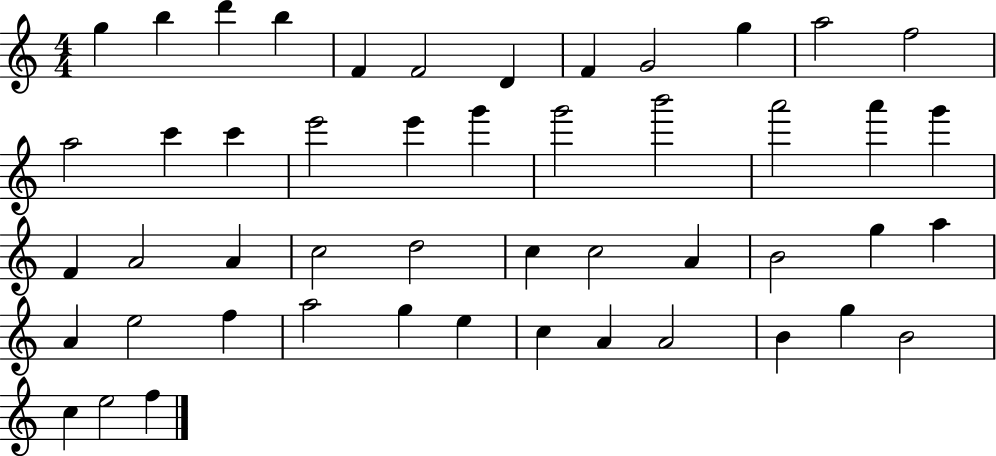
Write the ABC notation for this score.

X:1
T:
M:4/4
L:1/8
K:C
g2 b2 d'2 b2 | F2 F4 D2 | F2 G4 g2 | a4 f4 |
a4 c'2 c'2 | e'4 e'2 g'2 | g'4 b'4 | a'4 a'2 g'2 |
F2 A4 A2 | c4 d4 | c2 c4 A2 | B4 g2 a2 |
A2 e4 f2 | a4 g2 e2 | c2 A2 A4 | B2 g2 B4 |
c2 e4 f2 |]